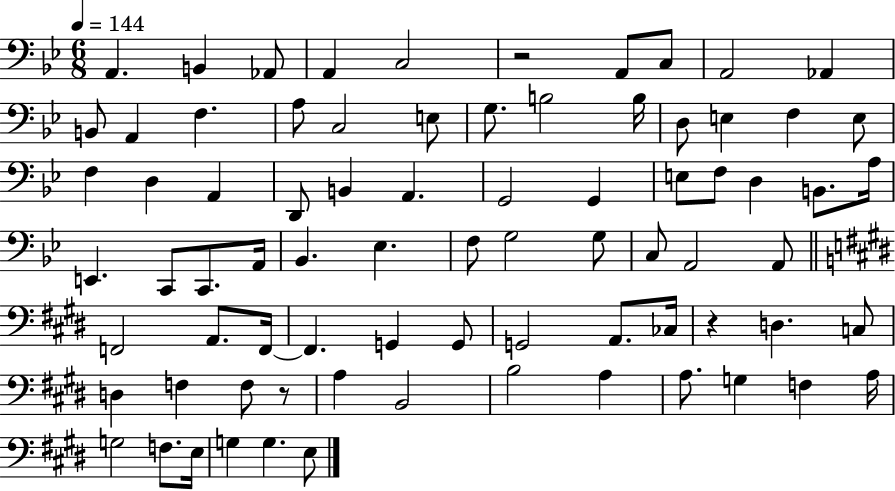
X:1
T:
M:6/8
L:1/8
Q:1/4=144
K:Bb clef=bass
A,,3 =B,,2 _A,, | A,,2 C,4 | z4 A,, C, | A,,4 _A,,2 |
=B,, A,,2 F,3 | A, C,4 =E, | G,3/2 =B,4 =B,/2 | D, =E,2 F,2 =E, |
F,2 D,2 A,,2 | D,, =B,,2 A,,3 | G,,4 G,,2 | =E, F, D,2 =B,,3/2 A,/2 |
=E,,3 C,, C,,3/2 A,,/2 | B,,3 E,3 | F, G,4 G, | C, A,,4 A,, ||
K:E clef=bass
=F,,4 A,,3/2 =F,,/2- | =F,,3 =G,,2 =G,, | =G,,4 A,,3/2 _C,/2 | z2 =D,3 =C, |
=D,2 =F,2 =F, z | A,2 B,,4 | B,4 A,2 | A,3/2 =G,2 =F,2 A,/2 |
=G,4 =F,3/2 E,/2 | =G,2 =G,3 E, |]